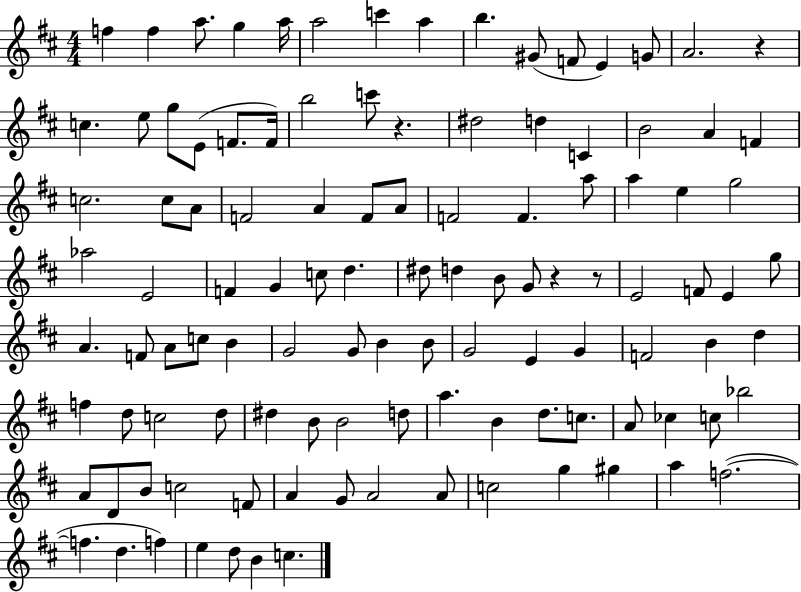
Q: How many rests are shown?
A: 4